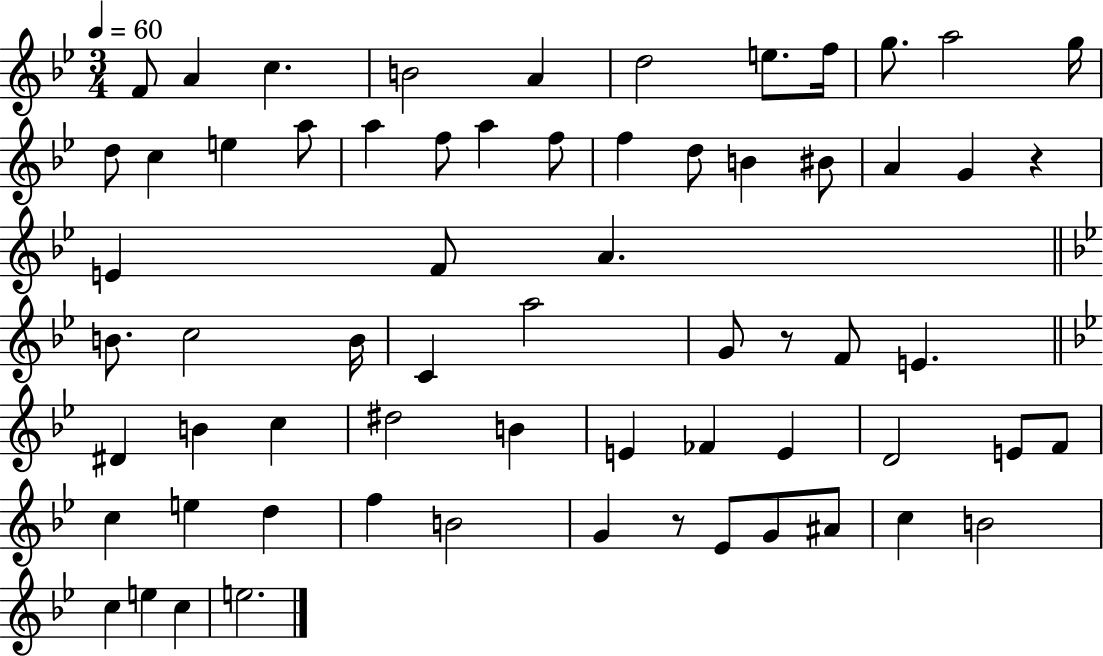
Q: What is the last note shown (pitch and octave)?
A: E5